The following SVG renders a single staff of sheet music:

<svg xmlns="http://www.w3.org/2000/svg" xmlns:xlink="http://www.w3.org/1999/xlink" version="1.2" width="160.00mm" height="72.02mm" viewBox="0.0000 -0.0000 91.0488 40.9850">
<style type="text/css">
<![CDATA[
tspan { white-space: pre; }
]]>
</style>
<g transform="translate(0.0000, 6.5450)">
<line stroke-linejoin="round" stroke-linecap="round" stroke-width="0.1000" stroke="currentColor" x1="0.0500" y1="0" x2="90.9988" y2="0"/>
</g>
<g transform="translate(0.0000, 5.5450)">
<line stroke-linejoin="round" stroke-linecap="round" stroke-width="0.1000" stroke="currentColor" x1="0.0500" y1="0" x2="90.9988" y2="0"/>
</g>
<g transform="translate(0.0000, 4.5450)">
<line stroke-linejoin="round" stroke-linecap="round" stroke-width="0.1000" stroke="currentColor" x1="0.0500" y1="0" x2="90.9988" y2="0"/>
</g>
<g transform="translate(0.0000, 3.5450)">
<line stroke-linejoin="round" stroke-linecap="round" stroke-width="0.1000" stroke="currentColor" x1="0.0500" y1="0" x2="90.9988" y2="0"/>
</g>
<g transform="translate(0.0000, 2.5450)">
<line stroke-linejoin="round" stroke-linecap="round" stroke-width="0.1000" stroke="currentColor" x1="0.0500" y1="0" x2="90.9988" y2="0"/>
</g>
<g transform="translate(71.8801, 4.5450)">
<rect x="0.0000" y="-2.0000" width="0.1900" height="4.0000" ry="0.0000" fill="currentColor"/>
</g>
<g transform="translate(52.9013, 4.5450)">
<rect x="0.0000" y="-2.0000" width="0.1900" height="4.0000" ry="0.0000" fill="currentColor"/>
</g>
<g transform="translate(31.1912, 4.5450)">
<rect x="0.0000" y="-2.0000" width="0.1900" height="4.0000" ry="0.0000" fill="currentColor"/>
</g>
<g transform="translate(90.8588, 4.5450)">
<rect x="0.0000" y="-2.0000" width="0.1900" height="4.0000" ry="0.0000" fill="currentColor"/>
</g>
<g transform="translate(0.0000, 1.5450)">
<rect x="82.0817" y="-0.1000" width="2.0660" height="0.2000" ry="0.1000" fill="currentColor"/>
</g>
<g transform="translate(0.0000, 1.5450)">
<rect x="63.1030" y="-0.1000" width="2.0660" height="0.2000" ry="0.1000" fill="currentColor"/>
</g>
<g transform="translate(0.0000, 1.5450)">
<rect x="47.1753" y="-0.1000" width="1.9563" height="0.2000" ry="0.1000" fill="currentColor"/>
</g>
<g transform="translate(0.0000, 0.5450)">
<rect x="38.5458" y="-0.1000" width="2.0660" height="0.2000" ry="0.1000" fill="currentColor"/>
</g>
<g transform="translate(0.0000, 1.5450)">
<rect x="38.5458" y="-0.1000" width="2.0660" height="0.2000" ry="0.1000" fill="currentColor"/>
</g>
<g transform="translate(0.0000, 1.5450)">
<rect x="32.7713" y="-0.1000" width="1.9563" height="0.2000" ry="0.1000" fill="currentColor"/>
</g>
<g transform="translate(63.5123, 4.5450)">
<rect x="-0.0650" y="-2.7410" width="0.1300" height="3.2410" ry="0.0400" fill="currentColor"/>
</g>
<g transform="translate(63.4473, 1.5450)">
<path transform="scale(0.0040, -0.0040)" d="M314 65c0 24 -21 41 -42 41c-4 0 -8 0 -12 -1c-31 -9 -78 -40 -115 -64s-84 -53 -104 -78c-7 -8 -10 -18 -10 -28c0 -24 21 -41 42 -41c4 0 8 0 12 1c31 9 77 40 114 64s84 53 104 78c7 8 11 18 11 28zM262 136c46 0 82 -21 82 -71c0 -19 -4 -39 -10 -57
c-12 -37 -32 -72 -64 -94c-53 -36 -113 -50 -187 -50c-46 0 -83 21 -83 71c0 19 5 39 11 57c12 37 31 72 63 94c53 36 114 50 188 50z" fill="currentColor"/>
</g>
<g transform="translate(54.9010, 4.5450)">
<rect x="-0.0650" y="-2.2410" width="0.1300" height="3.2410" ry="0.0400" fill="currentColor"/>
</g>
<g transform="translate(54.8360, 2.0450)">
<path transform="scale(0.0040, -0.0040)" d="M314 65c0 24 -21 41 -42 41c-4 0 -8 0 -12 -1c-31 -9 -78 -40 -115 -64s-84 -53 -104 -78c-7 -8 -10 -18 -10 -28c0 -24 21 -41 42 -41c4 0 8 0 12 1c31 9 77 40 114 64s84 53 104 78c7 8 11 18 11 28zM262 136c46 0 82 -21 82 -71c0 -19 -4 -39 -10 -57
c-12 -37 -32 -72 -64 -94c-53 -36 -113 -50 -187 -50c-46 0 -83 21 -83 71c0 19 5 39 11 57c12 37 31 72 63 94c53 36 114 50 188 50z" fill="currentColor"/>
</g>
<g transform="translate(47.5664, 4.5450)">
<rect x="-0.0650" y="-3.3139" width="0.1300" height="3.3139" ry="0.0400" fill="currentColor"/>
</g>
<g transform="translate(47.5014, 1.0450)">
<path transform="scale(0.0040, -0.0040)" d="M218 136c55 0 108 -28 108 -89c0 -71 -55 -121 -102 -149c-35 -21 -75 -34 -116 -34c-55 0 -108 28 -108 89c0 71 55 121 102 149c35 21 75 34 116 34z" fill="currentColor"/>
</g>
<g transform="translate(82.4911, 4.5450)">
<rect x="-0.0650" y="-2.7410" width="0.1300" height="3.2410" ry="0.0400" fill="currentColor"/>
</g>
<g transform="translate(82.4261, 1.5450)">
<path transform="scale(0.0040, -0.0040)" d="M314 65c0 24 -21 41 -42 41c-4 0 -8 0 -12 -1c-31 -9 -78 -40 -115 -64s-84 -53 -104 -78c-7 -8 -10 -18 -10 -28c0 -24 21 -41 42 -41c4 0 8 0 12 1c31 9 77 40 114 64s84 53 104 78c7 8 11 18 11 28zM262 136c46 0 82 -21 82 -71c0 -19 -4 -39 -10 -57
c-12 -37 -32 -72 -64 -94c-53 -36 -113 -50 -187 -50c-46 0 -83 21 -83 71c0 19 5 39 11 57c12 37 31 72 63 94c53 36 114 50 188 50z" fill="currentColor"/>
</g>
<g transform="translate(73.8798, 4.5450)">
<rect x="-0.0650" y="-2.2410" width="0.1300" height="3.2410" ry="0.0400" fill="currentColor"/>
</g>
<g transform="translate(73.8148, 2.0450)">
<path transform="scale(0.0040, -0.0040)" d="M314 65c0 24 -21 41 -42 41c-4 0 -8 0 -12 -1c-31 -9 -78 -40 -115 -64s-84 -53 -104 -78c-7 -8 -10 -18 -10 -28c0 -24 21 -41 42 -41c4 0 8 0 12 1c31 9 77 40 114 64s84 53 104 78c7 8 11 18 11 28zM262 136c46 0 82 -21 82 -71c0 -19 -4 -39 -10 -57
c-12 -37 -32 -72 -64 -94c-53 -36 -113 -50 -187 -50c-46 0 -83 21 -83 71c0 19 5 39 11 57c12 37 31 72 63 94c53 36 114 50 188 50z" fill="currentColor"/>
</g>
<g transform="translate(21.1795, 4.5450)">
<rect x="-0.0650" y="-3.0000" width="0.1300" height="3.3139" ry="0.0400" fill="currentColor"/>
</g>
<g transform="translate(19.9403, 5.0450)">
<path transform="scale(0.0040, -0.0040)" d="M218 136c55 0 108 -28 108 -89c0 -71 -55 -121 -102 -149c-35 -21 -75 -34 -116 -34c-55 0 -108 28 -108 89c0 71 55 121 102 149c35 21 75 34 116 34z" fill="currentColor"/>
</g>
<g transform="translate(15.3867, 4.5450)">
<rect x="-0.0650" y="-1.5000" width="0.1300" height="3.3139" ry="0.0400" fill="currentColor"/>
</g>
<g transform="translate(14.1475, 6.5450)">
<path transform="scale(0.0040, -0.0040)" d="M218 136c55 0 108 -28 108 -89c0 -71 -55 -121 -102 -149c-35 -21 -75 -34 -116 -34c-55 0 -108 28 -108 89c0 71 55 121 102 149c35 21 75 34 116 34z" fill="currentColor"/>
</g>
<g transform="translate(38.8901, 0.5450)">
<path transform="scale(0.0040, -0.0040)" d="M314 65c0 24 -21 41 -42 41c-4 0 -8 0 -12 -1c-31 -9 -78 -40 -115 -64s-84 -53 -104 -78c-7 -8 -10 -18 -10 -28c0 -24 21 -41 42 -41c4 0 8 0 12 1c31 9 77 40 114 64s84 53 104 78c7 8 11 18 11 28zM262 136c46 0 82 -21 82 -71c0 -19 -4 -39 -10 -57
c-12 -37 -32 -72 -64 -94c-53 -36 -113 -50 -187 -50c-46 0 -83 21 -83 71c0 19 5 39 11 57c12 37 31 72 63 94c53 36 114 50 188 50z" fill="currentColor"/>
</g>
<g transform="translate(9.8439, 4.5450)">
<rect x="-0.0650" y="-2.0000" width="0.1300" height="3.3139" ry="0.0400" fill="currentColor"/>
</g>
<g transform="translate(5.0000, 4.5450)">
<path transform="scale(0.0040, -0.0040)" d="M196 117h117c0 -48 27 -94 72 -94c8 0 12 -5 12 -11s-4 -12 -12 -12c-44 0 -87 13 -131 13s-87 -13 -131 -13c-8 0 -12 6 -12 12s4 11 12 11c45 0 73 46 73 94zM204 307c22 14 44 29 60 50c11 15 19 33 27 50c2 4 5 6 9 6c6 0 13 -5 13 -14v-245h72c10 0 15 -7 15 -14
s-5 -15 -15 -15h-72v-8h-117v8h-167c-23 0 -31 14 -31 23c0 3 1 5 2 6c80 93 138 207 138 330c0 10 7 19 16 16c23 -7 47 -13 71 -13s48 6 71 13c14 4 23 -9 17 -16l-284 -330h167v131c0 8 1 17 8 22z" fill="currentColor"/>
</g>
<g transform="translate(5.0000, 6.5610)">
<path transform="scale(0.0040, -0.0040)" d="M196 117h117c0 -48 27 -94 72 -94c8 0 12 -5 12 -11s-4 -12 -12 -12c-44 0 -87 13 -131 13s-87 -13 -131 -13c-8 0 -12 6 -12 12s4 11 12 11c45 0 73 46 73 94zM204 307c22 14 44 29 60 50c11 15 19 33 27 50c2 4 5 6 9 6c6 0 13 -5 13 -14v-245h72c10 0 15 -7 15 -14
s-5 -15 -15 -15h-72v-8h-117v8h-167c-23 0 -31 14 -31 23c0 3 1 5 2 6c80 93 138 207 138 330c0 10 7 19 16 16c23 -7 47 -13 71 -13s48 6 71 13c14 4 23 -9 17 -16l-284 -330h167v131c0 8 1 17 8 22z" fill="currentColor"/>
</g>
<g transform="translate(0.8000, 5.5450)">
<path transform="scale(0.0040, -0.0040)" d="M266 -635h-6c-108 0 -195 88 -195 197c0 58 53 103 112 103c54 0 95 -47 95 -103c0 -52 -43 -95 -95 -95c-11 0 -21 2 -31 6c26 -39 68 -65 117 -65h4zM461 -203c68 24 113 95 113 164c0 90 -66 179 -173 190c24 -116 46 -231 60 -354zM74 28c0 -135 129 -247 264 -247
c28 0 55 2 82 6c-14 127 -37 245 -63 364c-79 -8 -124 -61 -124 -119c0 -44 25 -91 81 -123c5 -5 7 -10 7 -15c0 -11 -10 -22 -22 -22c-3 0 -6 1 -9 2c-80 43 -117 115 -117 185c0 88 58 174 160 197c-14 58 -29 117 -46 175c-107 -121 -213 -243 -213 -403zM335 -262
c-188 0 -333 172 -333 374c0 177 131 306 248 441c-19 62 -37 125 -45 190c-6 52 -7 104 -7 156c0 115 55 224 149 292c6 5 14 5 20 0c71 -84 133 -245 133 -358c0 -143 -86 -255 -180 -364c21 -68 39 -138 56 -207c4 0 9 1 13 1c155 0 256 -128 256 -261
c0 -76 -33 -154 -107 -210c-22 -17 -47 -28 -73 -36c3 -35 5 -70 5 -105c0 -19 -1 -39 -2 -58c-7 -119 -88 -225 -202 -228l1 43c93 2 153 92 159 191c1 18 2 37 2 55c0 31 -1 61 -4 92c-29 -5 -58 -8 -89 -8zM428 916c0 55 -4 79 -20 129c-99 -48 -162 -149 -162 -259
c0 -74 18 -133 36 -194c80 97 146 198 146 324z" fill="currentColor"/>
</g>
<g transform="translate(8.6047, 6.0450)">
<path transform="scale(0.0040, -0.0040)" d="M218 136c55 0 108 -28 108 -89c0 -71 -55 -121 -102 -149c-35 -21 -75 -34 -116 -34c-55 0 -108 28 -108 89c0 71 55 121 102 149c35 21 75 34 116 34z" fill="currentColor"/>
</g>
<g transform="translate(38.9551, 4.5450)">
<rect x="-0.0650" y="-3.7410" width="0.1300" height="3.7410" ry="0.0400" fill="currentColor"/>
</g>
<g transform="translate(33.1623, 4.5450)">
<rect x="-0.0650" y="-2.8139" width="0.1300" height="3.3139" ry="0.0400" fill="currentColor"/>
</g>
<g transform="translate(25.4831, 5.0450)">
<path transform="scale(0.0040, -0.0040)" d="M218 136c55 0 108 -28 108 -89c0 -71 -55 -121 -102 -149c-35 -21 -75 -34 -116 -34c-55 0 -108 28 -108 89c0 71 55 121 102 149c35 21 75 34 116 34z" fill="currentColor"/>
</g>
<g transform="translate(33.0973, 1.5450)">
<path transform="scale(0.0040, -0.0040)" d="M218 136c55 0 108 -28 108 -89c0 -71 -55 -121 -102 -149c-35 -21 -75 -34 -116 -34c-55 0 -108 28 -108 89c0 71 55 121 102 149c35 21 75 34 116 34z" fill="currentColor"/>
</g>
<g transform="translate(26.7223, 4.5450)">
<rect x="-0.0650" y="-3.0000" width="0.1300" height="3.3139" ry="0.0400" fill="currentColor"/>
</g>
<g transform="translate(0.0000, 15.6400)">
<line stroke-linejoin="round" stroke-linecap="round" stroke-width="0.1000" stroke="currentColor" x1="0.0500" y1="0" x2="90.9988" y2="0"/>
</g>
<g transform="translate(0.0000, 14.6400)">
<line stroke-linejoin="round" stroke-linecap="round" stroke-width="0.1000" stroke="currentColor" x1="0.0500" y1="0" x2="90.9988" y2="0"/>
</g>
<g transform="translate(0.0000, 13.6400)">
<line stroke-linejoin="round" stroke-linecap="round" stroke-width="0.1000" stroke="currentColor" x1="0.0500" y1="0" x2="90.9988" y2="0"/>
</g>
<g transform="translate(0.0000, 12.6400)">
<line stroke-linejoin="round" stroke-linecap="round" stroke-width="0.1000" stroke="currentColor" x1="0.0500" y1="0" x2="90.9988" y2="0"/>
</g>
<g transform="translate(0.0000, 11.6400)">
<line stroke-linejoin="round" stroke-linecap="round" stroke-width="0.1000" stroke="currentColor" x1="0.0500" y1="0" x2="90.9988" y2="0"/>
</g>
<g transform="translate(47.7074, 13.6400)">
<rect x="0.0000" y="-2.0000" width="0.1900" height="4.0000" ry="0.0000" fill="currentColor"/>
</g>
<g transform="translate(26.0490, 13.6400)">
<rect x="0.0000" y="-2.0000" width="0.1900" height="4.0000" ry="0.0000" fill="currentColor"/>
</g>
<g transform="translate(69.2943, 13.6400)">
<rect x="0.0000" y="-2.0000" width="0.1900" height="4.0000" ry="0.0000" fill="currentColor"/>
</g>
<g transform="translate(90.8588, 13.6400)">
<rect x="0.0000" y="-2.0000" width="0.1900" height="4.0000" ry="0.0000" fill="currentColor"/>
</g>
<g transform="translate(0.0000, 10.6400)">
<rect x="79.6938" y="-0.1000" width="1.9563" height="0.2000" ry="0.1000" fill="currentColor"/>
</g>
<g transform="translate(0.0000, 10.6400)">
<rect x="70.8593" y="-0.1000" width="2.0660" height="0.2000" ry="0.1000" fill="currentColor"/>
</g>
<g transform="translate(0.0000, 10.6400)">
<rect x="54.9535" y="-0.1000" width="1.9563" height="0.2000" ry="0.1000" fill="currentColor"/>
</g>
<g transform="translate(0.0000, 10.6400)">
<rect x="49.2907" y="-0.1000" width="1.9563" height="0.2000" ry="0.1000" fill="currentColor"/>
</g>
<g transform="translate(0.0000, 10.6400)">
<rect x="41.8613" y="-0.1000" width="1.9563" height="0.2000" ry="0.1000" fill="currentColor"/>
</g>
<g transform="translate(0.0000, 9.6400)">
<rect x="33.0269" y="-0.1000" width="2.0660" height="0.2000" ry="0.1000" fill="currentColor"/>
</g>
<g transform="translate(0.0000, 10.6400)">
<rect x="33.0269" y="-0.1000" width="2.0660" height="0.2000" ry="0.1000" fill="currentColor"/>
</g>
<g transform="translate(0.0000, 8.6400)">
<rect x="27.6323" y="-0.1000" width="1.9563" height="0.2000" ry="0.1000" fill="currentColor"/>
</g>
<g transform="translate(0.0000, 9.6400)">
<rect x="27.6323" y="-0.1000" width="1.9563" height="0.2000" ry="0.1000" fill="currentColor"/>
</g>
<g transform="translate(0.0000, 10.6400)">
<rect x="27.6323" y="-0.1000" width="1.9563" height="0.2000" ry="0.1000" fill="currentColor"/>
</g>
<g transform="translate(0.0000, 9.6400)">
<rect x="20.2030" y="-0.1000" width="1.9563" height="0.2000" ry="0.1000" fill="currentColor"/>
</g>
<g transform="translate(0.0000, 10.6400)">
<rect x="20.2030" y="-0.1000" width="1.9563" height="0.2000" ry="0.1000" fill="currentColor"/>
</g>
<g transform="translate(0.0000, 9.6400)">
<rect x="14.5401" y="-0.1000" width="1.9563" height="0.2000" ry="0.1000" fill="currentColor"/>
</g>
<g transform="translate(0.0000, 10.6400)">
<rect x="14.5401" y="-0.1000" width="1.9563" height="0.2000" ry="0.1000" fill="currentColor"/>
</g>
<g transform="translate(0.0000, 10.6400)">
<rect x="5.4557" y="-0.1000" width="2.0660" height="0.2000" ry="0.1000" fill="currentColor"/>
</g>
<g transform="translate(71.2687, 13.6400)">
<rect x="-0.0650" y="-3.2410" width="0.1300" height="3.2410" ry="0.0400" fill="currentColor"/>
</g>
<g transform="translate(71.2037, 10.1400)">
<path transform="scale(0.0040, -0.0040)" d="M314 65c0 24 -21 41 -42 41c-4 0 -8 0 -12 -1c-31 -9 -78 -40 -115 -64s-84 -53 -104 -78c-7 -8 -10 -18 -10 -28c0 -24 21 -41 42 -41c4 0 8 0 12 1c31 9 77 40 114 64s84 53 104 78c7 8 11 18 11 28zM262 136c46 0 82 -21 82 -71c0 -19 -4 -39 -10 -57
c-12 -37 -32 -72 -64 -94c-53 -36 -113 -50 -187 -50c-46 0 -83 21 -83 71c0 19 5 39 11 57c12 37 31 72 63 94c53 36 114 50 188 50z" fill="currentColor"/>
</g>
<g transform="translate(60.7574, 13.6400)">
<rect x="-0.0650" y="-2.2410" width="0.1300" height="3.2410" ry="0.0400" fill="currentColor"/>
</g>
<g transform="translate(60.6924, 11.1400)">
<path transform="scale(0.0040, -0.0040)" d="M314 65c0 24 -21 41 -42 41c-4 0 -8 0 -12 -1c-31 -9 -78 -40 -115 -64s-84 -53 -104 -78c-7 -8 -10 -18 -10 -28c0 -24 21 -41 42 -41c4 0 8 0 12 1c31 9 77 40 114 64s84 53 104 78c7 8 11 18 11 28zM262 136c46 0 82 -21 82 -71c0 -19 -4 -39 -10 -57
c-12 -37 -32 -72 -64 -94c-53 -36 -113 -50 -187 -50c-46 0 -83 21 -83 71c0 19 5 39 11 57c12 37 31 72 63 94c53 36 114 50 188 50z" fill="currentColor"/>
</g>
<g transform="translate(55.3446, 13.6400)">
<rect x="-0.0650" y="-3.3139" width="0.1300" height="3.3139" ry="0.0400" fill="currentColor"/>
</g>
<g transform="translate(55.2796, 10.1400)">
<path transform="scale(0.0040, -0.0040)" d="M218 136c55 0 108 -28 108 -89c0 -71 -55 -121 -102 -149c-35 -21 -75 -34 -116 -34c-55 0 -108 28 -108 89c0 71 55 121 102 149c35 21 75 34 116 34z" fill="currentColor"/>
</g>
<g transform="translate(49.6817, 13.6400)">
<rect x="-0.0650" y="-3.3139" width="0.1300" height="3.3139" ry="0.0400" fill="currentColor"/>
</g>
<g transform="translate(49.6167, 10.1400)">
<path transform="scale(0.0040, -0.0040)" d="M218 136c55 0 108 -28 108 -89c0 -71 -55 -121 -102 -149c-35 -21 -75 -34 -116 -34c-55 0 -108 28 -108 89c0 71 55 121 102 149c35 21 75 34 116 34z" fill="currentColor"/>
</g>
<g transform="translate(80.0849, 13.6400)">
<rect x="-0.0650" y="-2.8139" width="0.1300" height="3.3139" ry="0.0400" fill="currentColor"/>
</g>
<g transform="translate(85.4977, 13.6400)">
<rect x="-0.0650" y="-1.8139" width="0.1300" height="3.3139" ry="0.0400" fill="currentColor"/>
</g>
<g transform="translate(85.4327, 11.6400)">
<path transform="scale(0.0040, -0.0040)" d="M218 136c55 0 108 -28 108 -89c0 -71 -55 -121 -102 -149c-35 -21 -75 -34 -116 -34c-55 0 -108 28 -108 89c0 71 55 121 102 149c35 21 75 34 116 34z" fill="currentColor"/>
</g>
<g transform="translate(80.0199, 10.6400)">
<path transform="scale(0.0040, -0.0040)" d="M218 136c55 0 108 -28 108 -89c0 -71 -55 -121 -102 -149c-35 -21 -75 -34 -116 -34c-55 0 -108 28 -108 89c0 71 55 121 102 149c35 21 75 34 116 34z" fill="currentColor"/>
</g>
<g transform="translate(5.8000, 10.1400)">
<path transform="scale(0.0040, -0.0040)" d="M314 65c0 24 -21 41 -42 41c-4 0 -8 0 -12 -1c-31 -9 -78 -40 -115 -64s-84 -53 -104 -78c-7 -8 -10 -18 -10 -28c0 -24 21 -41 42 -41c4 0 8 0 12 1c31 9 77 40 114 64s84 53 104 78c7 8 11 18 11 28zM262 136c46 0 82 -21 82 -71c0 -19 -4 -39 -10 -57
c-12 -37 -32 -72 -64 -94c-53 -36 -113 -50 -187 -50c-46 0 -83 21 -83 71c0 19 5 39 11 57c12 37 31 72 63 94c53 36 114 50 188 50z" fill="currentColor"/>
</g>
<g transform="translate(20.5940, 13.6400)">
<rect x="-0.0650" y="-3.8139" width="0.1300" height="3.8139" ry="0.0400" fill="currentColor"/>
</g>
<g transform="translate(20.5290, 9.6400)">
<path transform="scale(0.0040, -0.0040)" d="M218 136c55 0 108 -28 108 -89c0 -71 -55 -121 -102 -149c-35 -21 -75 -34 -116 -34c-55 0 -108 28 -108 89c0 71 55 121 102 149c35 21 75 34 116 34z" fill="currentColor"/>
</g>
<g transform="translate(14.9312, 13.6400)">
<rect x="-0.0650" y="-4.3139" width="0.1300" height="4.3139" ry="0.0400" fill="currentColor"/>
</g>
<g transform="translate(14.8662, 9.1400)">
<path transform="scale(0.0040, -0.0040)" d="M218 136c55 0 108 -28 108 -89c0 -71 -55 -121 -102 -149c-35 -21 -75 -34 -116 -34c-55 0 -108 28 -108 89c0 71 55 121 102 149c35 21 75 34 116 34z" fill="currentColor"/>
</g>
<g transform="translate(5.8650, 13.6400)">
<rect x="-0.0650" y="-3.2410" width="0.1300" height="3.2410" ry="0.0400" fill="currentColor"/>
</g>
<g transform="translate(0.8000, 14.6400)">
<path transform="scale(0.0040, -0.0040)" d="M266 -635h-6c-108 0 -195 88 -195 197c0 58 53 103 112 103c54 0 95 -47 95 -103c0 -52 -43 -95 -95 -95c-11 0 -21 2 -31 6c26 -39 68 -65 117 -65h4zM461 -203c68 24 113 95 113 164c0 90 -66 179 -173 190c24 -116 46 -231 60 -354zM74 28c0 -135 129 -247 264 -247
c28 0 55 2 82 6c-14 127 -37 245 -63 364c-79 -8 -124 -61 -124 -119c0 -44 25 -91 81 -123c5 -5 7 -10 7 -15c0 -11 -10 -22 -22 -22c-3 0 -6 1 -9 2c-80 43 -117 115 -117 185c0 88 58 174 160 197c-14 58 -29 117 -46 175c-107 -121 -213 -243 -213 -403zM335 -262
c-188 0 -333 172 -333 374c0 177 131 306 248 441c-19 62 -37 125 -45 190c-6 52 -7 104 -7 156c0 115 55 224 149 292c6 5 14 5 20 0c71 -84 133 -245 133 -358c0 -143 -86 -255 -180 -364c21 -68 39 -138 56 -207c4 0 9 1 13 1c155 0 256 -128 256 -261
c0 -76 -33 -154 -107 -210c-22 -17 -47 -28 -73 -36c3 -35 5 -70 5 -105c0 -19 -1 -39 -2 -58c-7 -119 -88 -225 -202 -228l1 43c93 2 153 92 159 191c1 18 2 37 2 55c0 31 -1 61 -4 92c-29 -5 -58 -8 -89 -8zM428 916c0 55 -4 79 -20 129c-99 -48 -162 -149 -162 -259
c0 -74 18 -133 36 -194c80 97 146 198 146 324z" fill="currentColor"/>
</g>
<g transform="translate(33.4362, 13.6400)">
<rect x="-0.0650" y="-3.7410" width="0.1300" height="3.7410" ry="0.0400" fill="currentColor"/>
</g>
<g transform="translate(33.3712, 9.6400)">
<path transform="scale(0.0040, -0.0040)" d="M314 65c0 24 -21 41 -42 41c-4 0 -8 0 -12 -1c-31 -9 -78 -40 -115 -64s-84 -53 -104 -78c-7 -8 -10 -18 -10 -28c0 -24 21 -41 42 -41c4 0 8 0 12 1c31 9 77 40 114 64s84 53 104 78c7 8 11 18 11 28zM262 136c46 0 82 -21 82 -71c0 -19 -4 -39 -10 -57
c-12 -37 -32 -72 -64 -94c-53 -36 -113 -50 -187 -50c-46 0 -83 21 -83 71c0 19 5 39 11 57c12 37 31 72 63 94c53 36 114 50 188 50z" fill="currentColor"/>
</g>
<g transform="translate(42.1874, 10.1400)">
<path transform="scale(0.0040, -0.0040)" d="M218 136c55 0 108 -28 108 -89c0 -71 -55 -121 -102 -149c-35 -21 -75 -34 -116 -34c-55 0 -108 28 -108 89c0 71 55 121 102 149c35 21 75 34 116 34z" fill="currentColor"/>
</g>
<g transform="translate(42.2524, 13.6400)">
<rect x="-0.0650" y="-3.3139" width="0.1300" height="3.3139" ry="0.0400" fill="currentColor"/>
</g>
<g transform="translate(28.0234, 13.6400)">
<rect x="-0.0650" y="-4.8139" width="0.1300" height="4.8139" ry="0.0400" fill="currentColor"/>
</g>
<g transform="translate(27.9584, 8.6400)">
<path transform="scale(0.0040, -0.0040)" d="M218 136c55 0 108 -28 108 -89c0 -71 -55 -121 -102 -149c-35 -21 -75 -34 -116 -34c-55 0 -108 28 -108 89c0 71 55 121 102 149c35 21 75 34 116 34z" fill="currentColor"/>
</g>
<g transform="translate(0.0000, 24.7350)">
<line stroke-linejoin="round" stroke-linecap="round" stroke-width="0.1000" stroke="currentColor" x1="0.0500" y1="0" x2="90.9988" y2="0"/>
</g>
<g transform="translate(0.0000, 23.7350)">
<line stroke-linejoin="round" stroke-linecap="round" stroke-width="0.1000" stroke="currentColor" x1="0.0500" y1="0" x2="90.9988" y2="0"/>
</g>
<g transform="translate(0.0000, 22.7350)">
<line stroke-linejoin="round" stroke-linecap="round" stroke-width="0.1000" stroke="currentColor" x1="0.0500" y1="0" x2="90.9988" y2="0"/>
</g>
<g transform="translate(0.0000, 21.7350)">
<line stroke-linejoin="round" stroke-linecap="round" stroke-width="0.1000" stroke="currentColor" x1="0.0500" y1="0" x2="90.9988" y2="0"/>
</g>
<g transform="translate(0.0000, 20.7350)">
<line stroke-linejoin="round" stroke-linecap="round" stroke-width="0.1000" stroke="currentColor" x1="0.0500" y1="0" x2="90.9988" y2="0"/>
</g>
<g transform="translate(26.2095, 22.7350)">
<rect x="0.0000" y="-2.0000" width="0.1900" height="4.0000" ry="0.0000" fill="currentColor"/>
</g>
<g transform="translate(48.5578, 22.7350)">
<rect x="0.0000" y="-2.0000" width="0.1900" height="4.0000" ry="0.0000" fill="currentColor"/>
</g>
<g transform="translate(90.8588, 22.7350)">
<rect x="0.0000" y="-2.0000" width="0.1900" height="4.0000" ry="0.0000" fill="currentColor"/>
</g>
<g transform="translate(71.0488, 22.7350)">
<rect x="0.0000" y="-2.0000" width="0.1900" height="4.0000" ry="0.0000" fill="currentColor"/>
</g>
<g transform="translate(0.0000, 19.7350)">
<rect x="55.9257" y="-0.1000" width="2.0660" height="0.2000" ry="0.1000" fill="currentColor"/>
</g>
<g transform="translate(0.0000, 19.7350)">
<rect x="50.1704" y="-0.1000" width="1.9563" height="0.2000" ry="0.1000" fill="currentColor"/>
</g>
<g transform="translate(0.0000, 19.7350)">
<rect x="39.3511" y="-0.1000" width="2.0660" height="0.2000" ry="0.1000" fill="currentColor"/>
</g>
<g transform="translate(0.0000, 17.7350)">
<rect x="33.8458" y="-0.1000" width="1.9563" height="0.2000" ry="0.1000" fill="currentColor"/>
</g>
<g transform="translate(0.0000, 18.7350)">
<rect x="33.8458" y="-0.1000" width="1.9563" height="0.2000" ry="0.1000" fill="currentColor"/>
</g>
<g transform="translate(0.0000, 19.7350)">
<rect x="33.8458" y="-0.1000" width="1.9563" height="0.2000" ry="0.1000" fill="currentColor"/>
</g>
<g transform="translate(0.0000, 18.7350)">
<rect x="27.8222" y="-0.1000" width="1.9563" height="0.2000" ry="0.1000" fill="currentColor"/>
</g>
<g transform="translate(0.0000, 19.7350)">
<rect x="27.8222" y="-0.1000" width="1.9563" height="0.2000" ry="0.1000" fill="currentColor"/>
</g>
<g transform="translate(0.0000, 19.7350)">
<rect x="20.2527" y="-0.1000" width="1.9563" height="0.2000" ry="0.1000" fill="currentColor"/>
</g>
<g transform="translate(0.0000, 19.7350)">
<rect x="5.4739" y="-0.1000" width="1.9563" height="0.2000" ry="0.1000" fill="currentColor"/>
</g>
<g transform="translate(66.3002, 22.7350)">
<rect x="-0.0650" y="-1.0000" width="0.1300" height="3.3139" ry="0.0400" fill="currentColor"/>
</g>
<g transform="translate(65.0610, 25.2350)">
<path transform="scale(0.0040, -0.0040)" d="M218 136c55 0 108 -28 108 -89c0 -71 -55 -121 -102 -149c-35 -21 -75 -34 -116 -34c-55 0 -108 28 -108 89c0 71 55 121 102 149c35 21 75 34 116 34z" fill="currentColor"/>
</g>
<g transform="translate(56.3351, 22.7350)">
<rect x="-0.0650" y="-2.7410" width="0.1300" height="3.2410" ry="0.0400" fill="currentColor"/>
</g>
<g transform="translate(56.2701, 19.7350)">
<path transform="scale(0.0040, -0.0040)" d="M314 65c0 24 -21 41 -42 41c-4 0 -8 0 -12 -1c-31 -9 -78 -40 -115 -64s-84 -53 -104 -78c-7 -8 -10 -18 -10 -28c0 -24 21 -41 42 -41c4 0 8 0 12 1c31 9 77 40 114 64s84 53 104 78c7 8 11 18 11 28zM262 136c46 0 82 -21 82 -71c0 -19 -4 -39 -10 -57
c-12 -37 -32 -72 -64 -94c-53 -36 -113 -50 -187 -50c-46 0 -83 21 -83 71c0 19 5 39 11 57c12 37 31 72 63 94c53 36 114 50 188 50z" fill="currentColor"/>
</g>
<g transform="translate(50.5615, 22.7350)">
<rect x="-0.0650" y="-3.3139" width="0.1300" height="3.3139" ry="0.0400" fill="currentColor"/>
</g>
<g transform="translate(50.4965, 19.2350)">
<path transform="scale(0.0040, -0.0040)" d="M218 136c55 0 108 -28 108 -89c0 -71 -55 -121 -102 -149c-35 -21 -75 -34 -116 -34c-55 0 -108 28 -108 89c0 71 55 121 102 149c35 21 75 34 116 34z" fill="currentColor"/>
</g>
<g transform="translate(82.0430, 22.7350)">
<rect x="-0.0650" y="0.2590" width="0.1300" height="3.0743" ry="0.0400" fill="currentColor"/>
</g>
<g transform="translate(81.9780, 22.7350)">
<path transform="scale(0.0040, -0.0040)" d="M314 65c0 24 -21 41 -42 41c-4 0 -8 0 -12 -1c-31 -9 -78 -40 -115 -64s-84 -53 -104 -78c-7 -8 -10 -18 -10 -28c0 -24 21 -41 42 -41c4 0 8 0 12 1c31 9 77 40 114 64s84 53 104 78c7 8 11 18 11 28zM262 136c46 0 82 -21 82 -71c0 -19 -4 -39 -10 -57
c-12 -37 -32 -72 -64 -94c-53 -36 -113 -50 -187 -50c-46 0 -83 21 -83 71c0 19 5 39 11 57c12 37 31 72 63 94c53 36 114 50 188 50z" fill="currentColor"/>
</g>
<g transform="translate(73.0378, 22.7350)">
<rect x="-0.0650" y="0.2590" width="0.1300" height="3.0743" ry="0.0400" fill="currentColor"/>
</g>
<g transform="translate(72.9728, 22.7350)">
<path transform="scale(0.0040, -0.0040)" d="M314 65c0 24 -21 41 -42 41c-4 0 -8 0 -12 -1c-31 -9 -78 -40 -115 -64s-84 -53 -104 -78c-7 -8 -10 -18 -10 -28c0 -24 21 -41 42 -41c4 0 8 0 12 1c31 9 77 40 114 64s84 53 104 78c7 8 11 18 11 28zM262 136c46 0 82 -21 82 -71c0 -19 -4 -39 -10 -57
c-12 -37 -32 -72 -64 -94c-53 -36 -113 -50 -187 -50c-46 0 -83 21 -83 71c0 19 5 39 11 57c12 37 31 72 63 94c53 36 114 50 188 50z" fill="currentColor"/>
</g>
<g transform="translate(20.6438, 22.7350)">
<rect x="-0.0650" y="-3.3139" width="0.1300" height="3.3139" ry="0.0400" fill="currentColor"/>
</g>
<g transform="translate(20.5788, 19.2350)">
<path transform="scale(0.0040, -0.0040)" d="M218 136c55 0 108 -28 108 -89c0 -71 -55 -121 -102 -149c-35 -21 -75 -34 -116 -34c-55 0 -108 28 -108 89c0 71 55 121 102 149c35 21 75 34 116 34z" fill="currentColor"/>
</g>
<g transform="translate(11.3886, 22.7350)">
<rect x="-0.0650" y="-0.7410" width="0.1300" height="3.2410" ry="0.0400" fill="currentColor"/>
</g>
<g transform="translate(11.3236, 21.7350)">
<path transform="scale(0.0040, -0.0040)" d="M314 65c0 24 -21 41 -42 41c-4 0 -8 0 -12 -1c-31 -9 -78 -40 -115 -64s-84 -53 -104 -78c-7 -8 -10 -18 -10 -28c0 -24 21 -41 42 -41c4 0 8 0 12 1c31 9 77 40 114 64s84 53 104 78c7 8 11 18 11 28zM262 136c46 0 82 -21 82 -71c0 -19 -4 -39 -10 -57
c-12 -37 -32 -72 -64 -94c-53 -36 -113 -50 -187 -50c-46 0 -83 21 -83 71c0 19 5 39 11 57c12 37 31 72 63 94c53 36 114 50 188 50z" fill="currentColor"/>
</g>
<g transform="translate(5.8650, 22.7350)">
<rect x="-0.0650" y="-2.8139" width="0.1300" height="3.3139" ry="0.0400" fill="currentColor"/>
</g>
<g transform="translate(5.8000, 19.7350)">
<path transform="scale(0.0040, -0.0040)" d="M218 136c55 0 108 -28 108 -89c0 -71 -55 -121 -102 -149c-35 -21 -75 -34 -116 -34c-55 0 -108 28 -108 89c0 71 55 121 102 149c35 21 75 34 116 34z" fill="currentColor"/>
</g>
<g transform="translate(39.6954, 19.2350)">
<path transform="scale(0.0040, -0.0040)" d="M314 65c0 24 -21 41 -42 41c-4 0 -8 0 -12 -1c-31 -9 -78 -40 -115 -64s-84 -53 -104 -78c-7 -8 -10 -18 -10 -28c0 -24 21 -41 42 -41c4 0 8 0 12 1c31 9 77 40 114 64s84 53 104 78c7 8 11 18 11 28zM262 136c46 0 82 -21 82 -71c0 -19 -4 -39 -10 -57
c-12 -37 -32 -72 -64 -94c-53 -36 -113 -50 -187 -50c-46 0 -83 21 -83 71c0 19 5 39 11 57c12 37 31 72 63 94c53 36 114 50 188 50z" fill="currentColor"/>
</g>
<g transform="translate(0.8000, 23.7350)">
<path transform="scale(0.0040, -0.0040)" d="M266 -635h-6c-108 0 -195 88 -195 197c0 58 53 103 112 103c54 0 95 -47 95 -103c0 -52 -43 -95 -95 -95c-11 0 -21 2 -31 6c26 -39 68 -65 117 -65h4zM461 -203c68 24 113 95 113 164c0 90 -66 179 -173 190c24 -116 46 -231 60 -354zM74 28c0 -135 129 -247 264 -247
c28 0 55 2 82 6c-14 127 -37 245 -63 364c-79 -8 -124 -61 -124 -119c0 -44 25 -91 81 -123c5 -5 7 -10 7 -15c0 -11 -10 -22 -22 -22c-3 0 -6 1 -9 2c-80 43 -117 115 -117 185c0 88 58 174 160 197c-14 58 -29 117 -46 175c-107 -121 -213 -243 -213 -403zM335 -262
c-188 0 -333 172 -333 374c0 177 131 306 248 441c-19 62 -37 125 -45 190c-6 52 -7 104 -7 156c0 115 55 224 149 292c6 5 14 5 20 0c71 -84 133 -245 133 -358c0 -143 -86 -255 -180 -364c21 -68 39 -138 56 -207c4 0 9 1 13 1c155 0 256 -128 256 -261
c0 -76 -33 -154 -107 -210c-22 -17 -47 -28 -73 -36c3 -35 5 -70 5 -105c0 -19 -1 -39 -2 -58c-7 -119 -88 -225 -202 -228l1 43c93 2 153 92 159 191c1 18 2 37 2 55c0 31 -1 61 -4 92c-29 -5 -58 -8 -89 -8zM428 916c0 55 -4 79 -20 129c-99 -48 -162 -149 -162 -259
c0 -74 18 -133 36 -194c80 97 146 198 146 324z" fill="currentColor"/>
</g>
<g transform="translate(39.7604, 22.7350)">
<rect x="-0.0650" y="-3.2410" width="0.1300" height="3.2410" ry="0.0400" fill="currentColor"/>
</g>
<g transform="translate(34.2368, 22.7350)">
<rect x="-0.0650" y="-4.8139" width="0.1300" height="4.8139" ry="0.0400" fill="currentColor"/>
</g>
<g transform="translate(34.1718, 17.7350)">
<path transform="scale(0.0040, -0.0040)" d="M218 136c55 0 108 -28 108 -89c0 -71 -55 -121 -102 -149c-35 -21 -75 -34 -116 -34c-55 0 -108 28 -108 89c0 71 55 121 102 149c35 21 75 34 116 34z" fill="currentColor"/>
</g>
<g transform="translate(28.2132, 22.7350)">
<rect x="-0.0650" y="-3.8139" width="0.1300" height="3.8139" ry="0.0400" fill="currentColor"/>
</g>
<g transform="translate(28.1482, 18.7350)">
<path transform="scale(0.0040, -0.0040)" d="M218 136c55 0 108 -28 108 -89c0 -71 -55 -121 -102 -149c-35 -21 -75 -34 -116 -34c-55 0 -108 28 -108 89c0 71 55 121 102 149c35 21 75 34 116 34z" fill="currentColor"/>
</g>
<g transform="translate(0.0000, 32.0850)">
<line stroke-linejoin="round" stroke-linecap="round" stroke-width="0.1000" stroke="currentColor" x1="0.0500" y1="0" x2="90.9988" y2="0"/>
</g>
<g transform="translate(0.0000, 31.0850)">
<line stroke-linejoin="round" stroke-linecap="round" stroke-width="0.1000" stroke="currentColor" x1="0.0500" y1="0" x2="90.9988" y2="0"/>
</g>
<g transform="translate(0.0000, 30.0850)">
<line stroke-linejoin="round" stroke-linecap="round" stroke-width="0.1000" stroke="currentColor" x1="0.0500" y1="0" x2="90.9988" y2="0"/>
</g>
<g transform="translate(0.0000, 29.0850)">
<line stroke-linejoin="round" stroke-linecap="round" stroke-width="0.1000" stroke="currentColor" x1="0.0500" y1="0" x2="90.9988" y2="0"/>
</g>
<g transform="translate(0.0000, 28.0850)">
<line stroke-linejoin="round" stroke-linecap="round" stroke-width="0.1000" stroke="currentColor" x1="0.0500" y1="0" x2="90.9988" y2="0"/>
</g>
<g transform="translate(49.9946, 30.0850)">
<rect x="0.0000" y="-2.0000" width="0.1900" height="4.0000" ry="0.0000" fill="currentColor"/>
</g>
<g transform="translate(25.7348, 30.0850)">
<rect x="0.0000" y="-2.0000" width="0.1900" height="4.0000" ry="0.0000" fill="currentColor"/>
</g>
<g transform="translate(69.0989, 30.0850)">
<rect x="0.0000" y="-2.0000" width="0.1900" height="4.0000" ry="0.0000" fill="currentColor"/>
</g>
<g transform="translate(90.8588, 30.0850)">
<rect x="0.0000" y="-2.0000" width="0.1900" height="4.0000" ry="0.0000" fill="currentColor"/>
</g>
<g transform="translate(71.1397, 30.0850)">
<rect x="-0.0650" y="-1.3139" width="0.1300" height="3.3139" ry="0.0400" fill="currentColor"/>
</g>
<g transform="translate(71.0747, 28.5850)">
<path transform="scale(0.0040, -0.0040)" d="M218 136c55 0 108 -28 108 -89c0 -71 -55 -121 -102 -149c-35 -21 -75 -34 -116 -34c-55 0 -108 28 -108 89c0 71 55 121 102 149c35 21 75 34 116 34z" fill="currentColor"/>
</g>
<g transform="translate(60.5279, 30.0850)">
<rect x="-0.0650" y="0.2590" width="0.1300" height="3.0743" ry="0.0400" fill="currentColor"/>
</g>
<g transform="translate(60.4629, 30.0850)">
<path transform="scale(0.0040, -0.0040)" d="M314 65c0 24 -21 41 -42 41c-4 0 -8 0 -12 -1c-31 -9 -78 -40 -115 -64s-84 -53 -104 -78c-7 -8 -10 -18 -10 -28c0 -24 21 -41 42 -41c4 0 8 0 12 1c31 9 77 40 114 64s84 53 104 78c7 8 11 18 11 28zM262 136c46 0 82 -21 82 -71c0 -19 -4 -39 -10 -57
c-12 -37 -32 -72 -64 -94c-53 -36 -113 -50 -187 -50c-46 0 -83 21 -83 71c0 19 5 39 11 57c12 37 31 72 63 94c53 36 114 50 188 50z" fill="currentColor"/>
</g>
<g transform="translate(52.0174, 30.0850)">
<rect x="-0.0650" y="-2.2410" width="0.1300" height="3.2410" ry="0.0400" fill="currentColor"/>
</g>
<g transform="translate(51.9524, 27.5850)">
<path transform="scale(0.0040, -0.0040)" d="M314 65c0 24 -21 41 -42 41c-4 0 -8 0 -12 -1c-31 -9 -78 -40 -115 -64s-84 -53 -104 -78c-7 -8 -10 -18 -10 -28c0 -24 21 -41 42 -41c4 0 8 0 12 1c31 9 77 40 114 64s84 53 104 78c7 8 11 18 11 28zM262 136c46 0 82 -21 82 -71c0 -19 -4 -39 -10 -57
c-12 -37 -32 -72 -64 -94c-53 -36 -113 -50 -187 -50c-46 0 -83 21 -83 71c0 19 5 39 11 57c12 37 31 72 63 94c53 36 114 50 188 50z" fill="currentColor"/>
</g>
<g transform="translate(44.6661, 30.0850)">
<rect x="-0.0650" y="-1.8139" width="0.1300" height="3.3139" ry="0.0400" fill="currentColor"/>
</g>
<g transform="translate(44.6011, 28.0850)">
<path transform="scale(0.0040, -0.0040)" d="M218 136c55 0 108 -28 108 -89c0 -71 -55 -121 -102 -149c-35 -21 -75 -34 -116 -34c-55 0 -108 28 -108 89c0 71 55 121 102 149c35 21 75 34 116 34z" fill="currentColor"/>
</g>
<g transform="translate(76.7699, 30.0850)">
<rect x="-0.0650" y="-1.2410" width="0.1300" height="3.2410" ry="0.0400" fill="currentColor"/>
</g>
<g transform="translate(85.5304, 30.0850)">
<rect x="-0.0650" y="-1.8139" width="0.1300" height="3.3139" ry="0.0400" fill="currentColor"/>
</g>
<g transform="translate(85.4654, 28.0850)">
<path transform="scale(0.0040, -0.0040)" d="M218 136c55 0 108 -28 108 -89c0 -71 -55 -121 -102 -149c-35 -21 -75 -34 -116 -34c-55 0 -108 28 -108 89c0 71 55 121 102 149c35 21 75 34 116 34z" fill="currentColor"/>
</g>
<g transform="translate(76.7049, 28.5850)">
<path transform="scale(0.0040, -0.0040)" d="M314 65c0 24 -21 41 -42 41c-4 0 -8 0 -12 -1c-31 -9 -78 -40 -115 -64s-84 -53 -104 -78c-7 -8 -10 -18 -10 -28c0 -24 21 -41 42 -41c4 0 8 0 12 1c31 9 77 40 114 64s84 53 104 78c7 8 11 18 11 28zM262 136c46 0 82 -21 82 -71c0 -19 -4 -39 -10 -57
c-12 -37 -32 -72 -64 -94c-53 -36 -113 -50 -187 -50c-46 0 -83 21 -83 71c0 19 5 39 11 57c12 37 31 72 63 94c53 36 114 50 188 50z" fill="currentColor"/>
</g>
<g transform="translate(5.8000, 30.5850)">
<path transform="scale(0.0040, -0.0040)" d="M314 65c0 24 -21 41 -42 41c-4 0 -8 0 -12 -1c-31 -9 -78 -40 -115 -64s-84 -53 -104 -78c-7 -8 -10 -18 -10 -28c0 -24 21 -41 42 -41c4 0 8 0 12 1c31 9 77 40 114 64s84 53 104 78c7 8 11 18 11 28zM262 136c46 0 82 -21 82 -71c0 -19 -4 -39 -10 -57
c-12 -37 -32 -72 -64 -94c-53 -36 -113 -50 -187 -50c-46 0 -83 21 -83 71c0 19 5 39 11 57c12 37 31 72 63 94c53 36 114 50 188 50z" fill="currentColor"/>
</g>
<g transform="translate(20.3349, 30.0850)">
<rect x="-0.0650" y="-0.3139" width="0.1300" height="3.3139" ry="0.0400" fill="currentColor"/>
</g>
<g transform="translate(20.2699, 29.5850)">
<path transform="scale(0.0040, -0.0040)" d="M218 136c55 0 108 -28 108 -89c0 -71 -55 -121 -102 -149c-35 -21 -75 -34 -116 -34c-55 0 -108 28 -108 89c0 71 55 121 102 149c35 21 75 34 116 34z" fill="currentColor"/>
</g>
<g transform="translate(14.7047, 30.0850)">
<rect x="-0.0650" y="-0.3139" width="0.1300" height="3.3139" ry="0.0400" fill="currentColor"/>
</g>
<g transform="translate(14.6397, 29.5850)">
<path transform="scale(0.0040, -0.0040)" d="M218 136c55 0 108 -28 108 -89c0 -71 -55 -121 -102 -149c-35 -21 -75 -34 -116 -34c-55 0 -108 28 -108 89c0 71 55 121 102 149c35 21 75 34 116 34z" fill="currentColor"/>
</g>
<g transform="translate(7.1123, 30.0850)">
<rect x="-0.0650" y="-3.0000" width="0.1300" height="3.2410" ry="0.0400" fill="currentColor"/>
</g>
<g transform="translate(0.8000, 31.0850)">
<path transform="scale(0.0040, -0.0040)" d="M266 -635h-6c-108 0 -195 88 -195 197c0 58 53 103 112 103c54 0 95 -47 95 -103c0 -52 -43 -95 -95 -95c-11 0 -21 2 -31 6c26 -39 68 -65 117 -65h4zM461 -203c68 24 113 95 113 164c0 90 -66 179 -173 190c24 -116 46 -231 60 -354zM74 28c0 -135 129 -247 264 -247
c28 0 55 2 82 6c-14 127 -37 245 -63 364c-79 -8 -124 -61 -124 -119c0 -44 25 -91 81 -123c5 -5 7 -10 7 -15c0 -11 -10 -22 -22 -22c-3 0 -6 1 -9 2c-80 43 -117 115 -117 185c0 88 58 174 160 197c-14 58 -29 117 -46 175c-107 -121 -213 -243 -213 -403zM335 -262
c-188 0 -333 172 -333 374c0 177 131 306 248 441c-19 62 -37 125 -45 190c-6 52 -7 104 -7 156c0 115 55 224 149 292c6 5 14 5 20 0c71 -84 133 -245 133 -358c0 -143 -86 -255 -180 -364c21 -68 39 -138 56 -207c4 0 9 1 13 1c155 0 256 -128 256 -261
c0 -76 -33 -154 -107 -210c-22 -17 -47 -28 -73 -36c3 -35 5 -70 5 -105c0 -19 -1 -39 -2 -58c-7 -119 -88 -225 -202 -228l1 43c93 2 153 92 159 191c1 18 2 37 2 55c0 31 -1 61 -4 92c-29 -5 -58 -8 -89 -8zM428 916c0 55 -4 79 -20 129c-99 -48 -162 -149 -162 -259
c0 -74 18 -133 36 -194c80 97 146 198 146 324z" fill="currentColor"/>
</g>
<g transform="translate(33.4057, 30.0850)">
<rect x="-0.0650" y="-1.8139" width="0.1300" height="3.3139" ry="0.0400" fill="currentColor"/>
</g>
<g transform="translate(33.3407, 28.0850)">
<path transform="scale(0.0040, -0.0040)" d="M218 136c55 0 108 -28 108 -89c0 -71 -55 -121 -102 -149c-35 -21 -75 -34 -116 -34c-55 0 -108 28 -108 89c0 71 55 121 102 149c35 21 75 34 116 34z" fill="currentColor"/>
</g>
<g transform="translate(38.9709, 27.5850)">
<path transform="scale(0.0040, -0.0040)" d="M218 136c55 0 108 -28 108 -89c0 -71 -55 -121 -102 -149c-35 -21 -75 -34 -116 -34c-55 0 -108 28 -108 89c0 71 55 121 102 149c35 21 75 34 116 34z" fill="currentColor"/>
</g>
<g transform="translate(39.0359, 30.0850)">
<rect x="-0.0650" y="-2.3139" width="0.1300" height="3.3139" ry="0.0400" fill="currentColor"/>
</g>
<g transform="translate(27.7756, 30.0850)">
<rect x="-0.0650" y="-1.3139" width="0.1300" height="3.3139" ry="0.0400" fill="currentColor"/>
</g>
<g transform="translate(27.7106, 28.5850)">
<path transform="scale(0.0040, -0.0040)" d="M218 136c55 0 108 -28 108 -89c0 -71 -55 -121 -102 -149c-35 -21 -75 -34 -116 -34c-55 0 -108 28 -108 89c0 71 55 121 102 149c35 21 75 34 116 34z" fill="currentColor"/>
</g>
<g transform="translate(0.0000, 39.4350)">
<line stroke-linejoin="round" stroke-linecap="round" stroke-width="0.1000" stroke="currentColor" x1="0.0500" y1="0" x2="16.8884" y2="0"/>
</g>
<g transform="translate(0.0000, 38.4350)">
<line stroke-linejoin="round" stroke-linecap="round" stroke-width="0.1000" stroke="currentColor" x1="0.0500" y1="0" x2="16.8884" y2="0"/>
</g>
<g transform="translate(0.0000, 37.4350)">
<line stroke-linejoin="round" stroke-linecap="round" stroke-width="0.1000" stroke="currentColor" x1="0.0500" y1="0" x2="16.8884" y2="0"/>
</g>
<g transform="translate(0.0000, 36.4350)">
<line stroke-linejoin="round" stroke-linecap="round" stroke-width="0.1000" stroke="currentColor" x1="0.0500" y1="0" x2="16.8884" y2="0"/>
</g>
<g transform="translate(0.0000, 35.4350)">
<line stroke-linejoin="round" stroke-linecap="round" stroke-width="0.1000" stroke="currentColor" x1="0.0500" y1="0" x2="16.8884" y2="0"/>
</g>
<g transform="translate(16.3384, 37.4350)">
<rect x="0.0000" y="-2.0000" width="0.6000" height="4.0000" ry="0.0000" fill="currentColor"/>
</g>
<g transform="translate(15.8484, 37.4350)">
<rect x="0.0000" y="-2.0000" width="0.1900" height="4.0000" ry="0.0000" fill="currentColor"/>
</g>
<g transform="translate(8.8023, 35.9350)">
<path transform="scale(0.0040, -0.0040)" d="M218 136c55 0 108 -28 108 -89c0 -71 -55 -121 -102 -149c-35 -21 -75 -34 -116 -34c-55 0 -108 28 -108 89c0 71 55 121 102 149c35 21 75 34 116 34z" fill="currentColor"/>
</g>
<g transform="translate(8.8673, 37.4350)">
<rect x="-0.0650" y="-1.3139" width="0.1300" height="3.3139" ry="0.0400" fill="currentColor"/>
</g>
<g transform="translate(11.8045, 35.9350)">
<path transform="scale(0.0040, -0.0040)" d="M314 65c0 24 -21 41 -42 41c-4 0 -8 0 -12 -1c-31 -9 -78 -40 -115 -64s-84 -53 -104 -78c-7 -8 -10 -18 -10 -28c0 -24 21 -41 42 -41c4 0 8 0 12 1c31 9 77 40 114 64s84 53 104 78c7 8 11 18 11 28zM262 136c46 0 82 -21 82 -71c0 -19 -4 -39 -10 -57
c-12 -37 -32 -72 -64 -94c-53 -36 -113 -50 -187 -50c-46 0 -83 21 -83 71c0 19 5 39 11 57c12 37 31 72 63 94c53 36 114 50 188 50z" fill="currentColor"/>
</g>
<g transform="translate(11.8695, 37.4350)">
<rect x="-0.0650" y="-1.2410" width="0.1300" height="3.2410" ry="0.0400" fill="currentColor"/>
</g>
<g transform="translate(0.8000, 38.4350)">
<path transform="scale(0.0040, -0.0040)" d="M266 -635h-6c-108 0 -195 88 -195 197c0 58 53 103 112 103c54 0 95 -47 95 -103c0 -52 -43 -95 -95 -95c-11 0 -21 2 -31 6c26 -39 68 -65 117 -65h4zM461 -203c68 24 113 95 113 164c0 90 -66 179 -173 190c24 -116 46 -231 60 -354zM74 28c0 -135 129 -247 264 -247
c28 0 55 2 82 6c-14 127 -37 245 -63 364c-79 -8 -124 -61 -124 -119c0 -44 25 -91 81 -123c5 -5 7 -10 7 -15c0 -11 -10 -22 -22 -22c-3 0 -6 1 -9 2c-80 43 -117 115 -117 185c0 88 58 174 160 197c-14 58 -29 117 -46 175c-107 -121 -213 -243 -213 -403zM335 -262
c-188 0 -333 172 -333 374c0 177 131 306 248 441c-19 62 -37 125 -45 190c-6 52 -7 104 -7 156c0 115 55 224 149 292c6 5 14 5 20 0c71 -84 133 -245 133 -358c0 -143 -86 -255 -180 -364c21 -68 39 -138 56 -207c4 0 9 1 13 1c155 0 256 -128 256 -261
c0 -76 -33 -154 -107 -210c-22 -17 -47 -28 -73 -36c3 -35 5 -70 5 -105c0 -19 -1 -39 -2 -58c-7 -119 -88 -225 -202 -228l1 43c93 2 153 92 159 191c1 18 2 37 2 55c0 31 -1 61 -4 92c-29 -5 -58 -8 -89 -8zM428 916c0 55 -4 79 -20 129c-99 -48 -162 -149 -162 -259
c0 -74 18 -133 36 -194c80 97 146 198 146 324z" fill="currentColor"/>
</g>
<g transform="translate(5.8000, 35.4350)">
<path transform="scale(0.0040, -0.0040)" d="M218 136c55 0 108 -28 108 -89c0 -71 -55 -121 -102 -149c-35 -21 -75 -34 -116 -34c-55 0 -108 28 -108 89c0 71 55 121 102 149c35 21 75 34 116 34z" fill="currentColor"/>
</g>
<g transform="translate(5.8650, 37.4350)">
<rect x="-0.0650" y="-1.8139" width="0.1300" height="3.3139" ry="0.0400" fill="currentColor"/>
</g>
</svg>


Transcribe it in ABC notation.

X:1
T:
M:4/4
L:1/8
K:C
F2 E2 A2 A2 | a2 c'4 b2 | g4 a4 | g4 a4 |
b4 d'2 c'2 | e'2 c'4 b2 | b2 b2 g4 | b4 a2 f2 |
a2 d4 b2 | c'2 e'2 b4 | b2 a4 D2 | B4 B4 |
A4 c2 c2 | e2 f2 g2 f2 | g4 B4 | e2 e4 f2 |
f2 e2 e4 |]